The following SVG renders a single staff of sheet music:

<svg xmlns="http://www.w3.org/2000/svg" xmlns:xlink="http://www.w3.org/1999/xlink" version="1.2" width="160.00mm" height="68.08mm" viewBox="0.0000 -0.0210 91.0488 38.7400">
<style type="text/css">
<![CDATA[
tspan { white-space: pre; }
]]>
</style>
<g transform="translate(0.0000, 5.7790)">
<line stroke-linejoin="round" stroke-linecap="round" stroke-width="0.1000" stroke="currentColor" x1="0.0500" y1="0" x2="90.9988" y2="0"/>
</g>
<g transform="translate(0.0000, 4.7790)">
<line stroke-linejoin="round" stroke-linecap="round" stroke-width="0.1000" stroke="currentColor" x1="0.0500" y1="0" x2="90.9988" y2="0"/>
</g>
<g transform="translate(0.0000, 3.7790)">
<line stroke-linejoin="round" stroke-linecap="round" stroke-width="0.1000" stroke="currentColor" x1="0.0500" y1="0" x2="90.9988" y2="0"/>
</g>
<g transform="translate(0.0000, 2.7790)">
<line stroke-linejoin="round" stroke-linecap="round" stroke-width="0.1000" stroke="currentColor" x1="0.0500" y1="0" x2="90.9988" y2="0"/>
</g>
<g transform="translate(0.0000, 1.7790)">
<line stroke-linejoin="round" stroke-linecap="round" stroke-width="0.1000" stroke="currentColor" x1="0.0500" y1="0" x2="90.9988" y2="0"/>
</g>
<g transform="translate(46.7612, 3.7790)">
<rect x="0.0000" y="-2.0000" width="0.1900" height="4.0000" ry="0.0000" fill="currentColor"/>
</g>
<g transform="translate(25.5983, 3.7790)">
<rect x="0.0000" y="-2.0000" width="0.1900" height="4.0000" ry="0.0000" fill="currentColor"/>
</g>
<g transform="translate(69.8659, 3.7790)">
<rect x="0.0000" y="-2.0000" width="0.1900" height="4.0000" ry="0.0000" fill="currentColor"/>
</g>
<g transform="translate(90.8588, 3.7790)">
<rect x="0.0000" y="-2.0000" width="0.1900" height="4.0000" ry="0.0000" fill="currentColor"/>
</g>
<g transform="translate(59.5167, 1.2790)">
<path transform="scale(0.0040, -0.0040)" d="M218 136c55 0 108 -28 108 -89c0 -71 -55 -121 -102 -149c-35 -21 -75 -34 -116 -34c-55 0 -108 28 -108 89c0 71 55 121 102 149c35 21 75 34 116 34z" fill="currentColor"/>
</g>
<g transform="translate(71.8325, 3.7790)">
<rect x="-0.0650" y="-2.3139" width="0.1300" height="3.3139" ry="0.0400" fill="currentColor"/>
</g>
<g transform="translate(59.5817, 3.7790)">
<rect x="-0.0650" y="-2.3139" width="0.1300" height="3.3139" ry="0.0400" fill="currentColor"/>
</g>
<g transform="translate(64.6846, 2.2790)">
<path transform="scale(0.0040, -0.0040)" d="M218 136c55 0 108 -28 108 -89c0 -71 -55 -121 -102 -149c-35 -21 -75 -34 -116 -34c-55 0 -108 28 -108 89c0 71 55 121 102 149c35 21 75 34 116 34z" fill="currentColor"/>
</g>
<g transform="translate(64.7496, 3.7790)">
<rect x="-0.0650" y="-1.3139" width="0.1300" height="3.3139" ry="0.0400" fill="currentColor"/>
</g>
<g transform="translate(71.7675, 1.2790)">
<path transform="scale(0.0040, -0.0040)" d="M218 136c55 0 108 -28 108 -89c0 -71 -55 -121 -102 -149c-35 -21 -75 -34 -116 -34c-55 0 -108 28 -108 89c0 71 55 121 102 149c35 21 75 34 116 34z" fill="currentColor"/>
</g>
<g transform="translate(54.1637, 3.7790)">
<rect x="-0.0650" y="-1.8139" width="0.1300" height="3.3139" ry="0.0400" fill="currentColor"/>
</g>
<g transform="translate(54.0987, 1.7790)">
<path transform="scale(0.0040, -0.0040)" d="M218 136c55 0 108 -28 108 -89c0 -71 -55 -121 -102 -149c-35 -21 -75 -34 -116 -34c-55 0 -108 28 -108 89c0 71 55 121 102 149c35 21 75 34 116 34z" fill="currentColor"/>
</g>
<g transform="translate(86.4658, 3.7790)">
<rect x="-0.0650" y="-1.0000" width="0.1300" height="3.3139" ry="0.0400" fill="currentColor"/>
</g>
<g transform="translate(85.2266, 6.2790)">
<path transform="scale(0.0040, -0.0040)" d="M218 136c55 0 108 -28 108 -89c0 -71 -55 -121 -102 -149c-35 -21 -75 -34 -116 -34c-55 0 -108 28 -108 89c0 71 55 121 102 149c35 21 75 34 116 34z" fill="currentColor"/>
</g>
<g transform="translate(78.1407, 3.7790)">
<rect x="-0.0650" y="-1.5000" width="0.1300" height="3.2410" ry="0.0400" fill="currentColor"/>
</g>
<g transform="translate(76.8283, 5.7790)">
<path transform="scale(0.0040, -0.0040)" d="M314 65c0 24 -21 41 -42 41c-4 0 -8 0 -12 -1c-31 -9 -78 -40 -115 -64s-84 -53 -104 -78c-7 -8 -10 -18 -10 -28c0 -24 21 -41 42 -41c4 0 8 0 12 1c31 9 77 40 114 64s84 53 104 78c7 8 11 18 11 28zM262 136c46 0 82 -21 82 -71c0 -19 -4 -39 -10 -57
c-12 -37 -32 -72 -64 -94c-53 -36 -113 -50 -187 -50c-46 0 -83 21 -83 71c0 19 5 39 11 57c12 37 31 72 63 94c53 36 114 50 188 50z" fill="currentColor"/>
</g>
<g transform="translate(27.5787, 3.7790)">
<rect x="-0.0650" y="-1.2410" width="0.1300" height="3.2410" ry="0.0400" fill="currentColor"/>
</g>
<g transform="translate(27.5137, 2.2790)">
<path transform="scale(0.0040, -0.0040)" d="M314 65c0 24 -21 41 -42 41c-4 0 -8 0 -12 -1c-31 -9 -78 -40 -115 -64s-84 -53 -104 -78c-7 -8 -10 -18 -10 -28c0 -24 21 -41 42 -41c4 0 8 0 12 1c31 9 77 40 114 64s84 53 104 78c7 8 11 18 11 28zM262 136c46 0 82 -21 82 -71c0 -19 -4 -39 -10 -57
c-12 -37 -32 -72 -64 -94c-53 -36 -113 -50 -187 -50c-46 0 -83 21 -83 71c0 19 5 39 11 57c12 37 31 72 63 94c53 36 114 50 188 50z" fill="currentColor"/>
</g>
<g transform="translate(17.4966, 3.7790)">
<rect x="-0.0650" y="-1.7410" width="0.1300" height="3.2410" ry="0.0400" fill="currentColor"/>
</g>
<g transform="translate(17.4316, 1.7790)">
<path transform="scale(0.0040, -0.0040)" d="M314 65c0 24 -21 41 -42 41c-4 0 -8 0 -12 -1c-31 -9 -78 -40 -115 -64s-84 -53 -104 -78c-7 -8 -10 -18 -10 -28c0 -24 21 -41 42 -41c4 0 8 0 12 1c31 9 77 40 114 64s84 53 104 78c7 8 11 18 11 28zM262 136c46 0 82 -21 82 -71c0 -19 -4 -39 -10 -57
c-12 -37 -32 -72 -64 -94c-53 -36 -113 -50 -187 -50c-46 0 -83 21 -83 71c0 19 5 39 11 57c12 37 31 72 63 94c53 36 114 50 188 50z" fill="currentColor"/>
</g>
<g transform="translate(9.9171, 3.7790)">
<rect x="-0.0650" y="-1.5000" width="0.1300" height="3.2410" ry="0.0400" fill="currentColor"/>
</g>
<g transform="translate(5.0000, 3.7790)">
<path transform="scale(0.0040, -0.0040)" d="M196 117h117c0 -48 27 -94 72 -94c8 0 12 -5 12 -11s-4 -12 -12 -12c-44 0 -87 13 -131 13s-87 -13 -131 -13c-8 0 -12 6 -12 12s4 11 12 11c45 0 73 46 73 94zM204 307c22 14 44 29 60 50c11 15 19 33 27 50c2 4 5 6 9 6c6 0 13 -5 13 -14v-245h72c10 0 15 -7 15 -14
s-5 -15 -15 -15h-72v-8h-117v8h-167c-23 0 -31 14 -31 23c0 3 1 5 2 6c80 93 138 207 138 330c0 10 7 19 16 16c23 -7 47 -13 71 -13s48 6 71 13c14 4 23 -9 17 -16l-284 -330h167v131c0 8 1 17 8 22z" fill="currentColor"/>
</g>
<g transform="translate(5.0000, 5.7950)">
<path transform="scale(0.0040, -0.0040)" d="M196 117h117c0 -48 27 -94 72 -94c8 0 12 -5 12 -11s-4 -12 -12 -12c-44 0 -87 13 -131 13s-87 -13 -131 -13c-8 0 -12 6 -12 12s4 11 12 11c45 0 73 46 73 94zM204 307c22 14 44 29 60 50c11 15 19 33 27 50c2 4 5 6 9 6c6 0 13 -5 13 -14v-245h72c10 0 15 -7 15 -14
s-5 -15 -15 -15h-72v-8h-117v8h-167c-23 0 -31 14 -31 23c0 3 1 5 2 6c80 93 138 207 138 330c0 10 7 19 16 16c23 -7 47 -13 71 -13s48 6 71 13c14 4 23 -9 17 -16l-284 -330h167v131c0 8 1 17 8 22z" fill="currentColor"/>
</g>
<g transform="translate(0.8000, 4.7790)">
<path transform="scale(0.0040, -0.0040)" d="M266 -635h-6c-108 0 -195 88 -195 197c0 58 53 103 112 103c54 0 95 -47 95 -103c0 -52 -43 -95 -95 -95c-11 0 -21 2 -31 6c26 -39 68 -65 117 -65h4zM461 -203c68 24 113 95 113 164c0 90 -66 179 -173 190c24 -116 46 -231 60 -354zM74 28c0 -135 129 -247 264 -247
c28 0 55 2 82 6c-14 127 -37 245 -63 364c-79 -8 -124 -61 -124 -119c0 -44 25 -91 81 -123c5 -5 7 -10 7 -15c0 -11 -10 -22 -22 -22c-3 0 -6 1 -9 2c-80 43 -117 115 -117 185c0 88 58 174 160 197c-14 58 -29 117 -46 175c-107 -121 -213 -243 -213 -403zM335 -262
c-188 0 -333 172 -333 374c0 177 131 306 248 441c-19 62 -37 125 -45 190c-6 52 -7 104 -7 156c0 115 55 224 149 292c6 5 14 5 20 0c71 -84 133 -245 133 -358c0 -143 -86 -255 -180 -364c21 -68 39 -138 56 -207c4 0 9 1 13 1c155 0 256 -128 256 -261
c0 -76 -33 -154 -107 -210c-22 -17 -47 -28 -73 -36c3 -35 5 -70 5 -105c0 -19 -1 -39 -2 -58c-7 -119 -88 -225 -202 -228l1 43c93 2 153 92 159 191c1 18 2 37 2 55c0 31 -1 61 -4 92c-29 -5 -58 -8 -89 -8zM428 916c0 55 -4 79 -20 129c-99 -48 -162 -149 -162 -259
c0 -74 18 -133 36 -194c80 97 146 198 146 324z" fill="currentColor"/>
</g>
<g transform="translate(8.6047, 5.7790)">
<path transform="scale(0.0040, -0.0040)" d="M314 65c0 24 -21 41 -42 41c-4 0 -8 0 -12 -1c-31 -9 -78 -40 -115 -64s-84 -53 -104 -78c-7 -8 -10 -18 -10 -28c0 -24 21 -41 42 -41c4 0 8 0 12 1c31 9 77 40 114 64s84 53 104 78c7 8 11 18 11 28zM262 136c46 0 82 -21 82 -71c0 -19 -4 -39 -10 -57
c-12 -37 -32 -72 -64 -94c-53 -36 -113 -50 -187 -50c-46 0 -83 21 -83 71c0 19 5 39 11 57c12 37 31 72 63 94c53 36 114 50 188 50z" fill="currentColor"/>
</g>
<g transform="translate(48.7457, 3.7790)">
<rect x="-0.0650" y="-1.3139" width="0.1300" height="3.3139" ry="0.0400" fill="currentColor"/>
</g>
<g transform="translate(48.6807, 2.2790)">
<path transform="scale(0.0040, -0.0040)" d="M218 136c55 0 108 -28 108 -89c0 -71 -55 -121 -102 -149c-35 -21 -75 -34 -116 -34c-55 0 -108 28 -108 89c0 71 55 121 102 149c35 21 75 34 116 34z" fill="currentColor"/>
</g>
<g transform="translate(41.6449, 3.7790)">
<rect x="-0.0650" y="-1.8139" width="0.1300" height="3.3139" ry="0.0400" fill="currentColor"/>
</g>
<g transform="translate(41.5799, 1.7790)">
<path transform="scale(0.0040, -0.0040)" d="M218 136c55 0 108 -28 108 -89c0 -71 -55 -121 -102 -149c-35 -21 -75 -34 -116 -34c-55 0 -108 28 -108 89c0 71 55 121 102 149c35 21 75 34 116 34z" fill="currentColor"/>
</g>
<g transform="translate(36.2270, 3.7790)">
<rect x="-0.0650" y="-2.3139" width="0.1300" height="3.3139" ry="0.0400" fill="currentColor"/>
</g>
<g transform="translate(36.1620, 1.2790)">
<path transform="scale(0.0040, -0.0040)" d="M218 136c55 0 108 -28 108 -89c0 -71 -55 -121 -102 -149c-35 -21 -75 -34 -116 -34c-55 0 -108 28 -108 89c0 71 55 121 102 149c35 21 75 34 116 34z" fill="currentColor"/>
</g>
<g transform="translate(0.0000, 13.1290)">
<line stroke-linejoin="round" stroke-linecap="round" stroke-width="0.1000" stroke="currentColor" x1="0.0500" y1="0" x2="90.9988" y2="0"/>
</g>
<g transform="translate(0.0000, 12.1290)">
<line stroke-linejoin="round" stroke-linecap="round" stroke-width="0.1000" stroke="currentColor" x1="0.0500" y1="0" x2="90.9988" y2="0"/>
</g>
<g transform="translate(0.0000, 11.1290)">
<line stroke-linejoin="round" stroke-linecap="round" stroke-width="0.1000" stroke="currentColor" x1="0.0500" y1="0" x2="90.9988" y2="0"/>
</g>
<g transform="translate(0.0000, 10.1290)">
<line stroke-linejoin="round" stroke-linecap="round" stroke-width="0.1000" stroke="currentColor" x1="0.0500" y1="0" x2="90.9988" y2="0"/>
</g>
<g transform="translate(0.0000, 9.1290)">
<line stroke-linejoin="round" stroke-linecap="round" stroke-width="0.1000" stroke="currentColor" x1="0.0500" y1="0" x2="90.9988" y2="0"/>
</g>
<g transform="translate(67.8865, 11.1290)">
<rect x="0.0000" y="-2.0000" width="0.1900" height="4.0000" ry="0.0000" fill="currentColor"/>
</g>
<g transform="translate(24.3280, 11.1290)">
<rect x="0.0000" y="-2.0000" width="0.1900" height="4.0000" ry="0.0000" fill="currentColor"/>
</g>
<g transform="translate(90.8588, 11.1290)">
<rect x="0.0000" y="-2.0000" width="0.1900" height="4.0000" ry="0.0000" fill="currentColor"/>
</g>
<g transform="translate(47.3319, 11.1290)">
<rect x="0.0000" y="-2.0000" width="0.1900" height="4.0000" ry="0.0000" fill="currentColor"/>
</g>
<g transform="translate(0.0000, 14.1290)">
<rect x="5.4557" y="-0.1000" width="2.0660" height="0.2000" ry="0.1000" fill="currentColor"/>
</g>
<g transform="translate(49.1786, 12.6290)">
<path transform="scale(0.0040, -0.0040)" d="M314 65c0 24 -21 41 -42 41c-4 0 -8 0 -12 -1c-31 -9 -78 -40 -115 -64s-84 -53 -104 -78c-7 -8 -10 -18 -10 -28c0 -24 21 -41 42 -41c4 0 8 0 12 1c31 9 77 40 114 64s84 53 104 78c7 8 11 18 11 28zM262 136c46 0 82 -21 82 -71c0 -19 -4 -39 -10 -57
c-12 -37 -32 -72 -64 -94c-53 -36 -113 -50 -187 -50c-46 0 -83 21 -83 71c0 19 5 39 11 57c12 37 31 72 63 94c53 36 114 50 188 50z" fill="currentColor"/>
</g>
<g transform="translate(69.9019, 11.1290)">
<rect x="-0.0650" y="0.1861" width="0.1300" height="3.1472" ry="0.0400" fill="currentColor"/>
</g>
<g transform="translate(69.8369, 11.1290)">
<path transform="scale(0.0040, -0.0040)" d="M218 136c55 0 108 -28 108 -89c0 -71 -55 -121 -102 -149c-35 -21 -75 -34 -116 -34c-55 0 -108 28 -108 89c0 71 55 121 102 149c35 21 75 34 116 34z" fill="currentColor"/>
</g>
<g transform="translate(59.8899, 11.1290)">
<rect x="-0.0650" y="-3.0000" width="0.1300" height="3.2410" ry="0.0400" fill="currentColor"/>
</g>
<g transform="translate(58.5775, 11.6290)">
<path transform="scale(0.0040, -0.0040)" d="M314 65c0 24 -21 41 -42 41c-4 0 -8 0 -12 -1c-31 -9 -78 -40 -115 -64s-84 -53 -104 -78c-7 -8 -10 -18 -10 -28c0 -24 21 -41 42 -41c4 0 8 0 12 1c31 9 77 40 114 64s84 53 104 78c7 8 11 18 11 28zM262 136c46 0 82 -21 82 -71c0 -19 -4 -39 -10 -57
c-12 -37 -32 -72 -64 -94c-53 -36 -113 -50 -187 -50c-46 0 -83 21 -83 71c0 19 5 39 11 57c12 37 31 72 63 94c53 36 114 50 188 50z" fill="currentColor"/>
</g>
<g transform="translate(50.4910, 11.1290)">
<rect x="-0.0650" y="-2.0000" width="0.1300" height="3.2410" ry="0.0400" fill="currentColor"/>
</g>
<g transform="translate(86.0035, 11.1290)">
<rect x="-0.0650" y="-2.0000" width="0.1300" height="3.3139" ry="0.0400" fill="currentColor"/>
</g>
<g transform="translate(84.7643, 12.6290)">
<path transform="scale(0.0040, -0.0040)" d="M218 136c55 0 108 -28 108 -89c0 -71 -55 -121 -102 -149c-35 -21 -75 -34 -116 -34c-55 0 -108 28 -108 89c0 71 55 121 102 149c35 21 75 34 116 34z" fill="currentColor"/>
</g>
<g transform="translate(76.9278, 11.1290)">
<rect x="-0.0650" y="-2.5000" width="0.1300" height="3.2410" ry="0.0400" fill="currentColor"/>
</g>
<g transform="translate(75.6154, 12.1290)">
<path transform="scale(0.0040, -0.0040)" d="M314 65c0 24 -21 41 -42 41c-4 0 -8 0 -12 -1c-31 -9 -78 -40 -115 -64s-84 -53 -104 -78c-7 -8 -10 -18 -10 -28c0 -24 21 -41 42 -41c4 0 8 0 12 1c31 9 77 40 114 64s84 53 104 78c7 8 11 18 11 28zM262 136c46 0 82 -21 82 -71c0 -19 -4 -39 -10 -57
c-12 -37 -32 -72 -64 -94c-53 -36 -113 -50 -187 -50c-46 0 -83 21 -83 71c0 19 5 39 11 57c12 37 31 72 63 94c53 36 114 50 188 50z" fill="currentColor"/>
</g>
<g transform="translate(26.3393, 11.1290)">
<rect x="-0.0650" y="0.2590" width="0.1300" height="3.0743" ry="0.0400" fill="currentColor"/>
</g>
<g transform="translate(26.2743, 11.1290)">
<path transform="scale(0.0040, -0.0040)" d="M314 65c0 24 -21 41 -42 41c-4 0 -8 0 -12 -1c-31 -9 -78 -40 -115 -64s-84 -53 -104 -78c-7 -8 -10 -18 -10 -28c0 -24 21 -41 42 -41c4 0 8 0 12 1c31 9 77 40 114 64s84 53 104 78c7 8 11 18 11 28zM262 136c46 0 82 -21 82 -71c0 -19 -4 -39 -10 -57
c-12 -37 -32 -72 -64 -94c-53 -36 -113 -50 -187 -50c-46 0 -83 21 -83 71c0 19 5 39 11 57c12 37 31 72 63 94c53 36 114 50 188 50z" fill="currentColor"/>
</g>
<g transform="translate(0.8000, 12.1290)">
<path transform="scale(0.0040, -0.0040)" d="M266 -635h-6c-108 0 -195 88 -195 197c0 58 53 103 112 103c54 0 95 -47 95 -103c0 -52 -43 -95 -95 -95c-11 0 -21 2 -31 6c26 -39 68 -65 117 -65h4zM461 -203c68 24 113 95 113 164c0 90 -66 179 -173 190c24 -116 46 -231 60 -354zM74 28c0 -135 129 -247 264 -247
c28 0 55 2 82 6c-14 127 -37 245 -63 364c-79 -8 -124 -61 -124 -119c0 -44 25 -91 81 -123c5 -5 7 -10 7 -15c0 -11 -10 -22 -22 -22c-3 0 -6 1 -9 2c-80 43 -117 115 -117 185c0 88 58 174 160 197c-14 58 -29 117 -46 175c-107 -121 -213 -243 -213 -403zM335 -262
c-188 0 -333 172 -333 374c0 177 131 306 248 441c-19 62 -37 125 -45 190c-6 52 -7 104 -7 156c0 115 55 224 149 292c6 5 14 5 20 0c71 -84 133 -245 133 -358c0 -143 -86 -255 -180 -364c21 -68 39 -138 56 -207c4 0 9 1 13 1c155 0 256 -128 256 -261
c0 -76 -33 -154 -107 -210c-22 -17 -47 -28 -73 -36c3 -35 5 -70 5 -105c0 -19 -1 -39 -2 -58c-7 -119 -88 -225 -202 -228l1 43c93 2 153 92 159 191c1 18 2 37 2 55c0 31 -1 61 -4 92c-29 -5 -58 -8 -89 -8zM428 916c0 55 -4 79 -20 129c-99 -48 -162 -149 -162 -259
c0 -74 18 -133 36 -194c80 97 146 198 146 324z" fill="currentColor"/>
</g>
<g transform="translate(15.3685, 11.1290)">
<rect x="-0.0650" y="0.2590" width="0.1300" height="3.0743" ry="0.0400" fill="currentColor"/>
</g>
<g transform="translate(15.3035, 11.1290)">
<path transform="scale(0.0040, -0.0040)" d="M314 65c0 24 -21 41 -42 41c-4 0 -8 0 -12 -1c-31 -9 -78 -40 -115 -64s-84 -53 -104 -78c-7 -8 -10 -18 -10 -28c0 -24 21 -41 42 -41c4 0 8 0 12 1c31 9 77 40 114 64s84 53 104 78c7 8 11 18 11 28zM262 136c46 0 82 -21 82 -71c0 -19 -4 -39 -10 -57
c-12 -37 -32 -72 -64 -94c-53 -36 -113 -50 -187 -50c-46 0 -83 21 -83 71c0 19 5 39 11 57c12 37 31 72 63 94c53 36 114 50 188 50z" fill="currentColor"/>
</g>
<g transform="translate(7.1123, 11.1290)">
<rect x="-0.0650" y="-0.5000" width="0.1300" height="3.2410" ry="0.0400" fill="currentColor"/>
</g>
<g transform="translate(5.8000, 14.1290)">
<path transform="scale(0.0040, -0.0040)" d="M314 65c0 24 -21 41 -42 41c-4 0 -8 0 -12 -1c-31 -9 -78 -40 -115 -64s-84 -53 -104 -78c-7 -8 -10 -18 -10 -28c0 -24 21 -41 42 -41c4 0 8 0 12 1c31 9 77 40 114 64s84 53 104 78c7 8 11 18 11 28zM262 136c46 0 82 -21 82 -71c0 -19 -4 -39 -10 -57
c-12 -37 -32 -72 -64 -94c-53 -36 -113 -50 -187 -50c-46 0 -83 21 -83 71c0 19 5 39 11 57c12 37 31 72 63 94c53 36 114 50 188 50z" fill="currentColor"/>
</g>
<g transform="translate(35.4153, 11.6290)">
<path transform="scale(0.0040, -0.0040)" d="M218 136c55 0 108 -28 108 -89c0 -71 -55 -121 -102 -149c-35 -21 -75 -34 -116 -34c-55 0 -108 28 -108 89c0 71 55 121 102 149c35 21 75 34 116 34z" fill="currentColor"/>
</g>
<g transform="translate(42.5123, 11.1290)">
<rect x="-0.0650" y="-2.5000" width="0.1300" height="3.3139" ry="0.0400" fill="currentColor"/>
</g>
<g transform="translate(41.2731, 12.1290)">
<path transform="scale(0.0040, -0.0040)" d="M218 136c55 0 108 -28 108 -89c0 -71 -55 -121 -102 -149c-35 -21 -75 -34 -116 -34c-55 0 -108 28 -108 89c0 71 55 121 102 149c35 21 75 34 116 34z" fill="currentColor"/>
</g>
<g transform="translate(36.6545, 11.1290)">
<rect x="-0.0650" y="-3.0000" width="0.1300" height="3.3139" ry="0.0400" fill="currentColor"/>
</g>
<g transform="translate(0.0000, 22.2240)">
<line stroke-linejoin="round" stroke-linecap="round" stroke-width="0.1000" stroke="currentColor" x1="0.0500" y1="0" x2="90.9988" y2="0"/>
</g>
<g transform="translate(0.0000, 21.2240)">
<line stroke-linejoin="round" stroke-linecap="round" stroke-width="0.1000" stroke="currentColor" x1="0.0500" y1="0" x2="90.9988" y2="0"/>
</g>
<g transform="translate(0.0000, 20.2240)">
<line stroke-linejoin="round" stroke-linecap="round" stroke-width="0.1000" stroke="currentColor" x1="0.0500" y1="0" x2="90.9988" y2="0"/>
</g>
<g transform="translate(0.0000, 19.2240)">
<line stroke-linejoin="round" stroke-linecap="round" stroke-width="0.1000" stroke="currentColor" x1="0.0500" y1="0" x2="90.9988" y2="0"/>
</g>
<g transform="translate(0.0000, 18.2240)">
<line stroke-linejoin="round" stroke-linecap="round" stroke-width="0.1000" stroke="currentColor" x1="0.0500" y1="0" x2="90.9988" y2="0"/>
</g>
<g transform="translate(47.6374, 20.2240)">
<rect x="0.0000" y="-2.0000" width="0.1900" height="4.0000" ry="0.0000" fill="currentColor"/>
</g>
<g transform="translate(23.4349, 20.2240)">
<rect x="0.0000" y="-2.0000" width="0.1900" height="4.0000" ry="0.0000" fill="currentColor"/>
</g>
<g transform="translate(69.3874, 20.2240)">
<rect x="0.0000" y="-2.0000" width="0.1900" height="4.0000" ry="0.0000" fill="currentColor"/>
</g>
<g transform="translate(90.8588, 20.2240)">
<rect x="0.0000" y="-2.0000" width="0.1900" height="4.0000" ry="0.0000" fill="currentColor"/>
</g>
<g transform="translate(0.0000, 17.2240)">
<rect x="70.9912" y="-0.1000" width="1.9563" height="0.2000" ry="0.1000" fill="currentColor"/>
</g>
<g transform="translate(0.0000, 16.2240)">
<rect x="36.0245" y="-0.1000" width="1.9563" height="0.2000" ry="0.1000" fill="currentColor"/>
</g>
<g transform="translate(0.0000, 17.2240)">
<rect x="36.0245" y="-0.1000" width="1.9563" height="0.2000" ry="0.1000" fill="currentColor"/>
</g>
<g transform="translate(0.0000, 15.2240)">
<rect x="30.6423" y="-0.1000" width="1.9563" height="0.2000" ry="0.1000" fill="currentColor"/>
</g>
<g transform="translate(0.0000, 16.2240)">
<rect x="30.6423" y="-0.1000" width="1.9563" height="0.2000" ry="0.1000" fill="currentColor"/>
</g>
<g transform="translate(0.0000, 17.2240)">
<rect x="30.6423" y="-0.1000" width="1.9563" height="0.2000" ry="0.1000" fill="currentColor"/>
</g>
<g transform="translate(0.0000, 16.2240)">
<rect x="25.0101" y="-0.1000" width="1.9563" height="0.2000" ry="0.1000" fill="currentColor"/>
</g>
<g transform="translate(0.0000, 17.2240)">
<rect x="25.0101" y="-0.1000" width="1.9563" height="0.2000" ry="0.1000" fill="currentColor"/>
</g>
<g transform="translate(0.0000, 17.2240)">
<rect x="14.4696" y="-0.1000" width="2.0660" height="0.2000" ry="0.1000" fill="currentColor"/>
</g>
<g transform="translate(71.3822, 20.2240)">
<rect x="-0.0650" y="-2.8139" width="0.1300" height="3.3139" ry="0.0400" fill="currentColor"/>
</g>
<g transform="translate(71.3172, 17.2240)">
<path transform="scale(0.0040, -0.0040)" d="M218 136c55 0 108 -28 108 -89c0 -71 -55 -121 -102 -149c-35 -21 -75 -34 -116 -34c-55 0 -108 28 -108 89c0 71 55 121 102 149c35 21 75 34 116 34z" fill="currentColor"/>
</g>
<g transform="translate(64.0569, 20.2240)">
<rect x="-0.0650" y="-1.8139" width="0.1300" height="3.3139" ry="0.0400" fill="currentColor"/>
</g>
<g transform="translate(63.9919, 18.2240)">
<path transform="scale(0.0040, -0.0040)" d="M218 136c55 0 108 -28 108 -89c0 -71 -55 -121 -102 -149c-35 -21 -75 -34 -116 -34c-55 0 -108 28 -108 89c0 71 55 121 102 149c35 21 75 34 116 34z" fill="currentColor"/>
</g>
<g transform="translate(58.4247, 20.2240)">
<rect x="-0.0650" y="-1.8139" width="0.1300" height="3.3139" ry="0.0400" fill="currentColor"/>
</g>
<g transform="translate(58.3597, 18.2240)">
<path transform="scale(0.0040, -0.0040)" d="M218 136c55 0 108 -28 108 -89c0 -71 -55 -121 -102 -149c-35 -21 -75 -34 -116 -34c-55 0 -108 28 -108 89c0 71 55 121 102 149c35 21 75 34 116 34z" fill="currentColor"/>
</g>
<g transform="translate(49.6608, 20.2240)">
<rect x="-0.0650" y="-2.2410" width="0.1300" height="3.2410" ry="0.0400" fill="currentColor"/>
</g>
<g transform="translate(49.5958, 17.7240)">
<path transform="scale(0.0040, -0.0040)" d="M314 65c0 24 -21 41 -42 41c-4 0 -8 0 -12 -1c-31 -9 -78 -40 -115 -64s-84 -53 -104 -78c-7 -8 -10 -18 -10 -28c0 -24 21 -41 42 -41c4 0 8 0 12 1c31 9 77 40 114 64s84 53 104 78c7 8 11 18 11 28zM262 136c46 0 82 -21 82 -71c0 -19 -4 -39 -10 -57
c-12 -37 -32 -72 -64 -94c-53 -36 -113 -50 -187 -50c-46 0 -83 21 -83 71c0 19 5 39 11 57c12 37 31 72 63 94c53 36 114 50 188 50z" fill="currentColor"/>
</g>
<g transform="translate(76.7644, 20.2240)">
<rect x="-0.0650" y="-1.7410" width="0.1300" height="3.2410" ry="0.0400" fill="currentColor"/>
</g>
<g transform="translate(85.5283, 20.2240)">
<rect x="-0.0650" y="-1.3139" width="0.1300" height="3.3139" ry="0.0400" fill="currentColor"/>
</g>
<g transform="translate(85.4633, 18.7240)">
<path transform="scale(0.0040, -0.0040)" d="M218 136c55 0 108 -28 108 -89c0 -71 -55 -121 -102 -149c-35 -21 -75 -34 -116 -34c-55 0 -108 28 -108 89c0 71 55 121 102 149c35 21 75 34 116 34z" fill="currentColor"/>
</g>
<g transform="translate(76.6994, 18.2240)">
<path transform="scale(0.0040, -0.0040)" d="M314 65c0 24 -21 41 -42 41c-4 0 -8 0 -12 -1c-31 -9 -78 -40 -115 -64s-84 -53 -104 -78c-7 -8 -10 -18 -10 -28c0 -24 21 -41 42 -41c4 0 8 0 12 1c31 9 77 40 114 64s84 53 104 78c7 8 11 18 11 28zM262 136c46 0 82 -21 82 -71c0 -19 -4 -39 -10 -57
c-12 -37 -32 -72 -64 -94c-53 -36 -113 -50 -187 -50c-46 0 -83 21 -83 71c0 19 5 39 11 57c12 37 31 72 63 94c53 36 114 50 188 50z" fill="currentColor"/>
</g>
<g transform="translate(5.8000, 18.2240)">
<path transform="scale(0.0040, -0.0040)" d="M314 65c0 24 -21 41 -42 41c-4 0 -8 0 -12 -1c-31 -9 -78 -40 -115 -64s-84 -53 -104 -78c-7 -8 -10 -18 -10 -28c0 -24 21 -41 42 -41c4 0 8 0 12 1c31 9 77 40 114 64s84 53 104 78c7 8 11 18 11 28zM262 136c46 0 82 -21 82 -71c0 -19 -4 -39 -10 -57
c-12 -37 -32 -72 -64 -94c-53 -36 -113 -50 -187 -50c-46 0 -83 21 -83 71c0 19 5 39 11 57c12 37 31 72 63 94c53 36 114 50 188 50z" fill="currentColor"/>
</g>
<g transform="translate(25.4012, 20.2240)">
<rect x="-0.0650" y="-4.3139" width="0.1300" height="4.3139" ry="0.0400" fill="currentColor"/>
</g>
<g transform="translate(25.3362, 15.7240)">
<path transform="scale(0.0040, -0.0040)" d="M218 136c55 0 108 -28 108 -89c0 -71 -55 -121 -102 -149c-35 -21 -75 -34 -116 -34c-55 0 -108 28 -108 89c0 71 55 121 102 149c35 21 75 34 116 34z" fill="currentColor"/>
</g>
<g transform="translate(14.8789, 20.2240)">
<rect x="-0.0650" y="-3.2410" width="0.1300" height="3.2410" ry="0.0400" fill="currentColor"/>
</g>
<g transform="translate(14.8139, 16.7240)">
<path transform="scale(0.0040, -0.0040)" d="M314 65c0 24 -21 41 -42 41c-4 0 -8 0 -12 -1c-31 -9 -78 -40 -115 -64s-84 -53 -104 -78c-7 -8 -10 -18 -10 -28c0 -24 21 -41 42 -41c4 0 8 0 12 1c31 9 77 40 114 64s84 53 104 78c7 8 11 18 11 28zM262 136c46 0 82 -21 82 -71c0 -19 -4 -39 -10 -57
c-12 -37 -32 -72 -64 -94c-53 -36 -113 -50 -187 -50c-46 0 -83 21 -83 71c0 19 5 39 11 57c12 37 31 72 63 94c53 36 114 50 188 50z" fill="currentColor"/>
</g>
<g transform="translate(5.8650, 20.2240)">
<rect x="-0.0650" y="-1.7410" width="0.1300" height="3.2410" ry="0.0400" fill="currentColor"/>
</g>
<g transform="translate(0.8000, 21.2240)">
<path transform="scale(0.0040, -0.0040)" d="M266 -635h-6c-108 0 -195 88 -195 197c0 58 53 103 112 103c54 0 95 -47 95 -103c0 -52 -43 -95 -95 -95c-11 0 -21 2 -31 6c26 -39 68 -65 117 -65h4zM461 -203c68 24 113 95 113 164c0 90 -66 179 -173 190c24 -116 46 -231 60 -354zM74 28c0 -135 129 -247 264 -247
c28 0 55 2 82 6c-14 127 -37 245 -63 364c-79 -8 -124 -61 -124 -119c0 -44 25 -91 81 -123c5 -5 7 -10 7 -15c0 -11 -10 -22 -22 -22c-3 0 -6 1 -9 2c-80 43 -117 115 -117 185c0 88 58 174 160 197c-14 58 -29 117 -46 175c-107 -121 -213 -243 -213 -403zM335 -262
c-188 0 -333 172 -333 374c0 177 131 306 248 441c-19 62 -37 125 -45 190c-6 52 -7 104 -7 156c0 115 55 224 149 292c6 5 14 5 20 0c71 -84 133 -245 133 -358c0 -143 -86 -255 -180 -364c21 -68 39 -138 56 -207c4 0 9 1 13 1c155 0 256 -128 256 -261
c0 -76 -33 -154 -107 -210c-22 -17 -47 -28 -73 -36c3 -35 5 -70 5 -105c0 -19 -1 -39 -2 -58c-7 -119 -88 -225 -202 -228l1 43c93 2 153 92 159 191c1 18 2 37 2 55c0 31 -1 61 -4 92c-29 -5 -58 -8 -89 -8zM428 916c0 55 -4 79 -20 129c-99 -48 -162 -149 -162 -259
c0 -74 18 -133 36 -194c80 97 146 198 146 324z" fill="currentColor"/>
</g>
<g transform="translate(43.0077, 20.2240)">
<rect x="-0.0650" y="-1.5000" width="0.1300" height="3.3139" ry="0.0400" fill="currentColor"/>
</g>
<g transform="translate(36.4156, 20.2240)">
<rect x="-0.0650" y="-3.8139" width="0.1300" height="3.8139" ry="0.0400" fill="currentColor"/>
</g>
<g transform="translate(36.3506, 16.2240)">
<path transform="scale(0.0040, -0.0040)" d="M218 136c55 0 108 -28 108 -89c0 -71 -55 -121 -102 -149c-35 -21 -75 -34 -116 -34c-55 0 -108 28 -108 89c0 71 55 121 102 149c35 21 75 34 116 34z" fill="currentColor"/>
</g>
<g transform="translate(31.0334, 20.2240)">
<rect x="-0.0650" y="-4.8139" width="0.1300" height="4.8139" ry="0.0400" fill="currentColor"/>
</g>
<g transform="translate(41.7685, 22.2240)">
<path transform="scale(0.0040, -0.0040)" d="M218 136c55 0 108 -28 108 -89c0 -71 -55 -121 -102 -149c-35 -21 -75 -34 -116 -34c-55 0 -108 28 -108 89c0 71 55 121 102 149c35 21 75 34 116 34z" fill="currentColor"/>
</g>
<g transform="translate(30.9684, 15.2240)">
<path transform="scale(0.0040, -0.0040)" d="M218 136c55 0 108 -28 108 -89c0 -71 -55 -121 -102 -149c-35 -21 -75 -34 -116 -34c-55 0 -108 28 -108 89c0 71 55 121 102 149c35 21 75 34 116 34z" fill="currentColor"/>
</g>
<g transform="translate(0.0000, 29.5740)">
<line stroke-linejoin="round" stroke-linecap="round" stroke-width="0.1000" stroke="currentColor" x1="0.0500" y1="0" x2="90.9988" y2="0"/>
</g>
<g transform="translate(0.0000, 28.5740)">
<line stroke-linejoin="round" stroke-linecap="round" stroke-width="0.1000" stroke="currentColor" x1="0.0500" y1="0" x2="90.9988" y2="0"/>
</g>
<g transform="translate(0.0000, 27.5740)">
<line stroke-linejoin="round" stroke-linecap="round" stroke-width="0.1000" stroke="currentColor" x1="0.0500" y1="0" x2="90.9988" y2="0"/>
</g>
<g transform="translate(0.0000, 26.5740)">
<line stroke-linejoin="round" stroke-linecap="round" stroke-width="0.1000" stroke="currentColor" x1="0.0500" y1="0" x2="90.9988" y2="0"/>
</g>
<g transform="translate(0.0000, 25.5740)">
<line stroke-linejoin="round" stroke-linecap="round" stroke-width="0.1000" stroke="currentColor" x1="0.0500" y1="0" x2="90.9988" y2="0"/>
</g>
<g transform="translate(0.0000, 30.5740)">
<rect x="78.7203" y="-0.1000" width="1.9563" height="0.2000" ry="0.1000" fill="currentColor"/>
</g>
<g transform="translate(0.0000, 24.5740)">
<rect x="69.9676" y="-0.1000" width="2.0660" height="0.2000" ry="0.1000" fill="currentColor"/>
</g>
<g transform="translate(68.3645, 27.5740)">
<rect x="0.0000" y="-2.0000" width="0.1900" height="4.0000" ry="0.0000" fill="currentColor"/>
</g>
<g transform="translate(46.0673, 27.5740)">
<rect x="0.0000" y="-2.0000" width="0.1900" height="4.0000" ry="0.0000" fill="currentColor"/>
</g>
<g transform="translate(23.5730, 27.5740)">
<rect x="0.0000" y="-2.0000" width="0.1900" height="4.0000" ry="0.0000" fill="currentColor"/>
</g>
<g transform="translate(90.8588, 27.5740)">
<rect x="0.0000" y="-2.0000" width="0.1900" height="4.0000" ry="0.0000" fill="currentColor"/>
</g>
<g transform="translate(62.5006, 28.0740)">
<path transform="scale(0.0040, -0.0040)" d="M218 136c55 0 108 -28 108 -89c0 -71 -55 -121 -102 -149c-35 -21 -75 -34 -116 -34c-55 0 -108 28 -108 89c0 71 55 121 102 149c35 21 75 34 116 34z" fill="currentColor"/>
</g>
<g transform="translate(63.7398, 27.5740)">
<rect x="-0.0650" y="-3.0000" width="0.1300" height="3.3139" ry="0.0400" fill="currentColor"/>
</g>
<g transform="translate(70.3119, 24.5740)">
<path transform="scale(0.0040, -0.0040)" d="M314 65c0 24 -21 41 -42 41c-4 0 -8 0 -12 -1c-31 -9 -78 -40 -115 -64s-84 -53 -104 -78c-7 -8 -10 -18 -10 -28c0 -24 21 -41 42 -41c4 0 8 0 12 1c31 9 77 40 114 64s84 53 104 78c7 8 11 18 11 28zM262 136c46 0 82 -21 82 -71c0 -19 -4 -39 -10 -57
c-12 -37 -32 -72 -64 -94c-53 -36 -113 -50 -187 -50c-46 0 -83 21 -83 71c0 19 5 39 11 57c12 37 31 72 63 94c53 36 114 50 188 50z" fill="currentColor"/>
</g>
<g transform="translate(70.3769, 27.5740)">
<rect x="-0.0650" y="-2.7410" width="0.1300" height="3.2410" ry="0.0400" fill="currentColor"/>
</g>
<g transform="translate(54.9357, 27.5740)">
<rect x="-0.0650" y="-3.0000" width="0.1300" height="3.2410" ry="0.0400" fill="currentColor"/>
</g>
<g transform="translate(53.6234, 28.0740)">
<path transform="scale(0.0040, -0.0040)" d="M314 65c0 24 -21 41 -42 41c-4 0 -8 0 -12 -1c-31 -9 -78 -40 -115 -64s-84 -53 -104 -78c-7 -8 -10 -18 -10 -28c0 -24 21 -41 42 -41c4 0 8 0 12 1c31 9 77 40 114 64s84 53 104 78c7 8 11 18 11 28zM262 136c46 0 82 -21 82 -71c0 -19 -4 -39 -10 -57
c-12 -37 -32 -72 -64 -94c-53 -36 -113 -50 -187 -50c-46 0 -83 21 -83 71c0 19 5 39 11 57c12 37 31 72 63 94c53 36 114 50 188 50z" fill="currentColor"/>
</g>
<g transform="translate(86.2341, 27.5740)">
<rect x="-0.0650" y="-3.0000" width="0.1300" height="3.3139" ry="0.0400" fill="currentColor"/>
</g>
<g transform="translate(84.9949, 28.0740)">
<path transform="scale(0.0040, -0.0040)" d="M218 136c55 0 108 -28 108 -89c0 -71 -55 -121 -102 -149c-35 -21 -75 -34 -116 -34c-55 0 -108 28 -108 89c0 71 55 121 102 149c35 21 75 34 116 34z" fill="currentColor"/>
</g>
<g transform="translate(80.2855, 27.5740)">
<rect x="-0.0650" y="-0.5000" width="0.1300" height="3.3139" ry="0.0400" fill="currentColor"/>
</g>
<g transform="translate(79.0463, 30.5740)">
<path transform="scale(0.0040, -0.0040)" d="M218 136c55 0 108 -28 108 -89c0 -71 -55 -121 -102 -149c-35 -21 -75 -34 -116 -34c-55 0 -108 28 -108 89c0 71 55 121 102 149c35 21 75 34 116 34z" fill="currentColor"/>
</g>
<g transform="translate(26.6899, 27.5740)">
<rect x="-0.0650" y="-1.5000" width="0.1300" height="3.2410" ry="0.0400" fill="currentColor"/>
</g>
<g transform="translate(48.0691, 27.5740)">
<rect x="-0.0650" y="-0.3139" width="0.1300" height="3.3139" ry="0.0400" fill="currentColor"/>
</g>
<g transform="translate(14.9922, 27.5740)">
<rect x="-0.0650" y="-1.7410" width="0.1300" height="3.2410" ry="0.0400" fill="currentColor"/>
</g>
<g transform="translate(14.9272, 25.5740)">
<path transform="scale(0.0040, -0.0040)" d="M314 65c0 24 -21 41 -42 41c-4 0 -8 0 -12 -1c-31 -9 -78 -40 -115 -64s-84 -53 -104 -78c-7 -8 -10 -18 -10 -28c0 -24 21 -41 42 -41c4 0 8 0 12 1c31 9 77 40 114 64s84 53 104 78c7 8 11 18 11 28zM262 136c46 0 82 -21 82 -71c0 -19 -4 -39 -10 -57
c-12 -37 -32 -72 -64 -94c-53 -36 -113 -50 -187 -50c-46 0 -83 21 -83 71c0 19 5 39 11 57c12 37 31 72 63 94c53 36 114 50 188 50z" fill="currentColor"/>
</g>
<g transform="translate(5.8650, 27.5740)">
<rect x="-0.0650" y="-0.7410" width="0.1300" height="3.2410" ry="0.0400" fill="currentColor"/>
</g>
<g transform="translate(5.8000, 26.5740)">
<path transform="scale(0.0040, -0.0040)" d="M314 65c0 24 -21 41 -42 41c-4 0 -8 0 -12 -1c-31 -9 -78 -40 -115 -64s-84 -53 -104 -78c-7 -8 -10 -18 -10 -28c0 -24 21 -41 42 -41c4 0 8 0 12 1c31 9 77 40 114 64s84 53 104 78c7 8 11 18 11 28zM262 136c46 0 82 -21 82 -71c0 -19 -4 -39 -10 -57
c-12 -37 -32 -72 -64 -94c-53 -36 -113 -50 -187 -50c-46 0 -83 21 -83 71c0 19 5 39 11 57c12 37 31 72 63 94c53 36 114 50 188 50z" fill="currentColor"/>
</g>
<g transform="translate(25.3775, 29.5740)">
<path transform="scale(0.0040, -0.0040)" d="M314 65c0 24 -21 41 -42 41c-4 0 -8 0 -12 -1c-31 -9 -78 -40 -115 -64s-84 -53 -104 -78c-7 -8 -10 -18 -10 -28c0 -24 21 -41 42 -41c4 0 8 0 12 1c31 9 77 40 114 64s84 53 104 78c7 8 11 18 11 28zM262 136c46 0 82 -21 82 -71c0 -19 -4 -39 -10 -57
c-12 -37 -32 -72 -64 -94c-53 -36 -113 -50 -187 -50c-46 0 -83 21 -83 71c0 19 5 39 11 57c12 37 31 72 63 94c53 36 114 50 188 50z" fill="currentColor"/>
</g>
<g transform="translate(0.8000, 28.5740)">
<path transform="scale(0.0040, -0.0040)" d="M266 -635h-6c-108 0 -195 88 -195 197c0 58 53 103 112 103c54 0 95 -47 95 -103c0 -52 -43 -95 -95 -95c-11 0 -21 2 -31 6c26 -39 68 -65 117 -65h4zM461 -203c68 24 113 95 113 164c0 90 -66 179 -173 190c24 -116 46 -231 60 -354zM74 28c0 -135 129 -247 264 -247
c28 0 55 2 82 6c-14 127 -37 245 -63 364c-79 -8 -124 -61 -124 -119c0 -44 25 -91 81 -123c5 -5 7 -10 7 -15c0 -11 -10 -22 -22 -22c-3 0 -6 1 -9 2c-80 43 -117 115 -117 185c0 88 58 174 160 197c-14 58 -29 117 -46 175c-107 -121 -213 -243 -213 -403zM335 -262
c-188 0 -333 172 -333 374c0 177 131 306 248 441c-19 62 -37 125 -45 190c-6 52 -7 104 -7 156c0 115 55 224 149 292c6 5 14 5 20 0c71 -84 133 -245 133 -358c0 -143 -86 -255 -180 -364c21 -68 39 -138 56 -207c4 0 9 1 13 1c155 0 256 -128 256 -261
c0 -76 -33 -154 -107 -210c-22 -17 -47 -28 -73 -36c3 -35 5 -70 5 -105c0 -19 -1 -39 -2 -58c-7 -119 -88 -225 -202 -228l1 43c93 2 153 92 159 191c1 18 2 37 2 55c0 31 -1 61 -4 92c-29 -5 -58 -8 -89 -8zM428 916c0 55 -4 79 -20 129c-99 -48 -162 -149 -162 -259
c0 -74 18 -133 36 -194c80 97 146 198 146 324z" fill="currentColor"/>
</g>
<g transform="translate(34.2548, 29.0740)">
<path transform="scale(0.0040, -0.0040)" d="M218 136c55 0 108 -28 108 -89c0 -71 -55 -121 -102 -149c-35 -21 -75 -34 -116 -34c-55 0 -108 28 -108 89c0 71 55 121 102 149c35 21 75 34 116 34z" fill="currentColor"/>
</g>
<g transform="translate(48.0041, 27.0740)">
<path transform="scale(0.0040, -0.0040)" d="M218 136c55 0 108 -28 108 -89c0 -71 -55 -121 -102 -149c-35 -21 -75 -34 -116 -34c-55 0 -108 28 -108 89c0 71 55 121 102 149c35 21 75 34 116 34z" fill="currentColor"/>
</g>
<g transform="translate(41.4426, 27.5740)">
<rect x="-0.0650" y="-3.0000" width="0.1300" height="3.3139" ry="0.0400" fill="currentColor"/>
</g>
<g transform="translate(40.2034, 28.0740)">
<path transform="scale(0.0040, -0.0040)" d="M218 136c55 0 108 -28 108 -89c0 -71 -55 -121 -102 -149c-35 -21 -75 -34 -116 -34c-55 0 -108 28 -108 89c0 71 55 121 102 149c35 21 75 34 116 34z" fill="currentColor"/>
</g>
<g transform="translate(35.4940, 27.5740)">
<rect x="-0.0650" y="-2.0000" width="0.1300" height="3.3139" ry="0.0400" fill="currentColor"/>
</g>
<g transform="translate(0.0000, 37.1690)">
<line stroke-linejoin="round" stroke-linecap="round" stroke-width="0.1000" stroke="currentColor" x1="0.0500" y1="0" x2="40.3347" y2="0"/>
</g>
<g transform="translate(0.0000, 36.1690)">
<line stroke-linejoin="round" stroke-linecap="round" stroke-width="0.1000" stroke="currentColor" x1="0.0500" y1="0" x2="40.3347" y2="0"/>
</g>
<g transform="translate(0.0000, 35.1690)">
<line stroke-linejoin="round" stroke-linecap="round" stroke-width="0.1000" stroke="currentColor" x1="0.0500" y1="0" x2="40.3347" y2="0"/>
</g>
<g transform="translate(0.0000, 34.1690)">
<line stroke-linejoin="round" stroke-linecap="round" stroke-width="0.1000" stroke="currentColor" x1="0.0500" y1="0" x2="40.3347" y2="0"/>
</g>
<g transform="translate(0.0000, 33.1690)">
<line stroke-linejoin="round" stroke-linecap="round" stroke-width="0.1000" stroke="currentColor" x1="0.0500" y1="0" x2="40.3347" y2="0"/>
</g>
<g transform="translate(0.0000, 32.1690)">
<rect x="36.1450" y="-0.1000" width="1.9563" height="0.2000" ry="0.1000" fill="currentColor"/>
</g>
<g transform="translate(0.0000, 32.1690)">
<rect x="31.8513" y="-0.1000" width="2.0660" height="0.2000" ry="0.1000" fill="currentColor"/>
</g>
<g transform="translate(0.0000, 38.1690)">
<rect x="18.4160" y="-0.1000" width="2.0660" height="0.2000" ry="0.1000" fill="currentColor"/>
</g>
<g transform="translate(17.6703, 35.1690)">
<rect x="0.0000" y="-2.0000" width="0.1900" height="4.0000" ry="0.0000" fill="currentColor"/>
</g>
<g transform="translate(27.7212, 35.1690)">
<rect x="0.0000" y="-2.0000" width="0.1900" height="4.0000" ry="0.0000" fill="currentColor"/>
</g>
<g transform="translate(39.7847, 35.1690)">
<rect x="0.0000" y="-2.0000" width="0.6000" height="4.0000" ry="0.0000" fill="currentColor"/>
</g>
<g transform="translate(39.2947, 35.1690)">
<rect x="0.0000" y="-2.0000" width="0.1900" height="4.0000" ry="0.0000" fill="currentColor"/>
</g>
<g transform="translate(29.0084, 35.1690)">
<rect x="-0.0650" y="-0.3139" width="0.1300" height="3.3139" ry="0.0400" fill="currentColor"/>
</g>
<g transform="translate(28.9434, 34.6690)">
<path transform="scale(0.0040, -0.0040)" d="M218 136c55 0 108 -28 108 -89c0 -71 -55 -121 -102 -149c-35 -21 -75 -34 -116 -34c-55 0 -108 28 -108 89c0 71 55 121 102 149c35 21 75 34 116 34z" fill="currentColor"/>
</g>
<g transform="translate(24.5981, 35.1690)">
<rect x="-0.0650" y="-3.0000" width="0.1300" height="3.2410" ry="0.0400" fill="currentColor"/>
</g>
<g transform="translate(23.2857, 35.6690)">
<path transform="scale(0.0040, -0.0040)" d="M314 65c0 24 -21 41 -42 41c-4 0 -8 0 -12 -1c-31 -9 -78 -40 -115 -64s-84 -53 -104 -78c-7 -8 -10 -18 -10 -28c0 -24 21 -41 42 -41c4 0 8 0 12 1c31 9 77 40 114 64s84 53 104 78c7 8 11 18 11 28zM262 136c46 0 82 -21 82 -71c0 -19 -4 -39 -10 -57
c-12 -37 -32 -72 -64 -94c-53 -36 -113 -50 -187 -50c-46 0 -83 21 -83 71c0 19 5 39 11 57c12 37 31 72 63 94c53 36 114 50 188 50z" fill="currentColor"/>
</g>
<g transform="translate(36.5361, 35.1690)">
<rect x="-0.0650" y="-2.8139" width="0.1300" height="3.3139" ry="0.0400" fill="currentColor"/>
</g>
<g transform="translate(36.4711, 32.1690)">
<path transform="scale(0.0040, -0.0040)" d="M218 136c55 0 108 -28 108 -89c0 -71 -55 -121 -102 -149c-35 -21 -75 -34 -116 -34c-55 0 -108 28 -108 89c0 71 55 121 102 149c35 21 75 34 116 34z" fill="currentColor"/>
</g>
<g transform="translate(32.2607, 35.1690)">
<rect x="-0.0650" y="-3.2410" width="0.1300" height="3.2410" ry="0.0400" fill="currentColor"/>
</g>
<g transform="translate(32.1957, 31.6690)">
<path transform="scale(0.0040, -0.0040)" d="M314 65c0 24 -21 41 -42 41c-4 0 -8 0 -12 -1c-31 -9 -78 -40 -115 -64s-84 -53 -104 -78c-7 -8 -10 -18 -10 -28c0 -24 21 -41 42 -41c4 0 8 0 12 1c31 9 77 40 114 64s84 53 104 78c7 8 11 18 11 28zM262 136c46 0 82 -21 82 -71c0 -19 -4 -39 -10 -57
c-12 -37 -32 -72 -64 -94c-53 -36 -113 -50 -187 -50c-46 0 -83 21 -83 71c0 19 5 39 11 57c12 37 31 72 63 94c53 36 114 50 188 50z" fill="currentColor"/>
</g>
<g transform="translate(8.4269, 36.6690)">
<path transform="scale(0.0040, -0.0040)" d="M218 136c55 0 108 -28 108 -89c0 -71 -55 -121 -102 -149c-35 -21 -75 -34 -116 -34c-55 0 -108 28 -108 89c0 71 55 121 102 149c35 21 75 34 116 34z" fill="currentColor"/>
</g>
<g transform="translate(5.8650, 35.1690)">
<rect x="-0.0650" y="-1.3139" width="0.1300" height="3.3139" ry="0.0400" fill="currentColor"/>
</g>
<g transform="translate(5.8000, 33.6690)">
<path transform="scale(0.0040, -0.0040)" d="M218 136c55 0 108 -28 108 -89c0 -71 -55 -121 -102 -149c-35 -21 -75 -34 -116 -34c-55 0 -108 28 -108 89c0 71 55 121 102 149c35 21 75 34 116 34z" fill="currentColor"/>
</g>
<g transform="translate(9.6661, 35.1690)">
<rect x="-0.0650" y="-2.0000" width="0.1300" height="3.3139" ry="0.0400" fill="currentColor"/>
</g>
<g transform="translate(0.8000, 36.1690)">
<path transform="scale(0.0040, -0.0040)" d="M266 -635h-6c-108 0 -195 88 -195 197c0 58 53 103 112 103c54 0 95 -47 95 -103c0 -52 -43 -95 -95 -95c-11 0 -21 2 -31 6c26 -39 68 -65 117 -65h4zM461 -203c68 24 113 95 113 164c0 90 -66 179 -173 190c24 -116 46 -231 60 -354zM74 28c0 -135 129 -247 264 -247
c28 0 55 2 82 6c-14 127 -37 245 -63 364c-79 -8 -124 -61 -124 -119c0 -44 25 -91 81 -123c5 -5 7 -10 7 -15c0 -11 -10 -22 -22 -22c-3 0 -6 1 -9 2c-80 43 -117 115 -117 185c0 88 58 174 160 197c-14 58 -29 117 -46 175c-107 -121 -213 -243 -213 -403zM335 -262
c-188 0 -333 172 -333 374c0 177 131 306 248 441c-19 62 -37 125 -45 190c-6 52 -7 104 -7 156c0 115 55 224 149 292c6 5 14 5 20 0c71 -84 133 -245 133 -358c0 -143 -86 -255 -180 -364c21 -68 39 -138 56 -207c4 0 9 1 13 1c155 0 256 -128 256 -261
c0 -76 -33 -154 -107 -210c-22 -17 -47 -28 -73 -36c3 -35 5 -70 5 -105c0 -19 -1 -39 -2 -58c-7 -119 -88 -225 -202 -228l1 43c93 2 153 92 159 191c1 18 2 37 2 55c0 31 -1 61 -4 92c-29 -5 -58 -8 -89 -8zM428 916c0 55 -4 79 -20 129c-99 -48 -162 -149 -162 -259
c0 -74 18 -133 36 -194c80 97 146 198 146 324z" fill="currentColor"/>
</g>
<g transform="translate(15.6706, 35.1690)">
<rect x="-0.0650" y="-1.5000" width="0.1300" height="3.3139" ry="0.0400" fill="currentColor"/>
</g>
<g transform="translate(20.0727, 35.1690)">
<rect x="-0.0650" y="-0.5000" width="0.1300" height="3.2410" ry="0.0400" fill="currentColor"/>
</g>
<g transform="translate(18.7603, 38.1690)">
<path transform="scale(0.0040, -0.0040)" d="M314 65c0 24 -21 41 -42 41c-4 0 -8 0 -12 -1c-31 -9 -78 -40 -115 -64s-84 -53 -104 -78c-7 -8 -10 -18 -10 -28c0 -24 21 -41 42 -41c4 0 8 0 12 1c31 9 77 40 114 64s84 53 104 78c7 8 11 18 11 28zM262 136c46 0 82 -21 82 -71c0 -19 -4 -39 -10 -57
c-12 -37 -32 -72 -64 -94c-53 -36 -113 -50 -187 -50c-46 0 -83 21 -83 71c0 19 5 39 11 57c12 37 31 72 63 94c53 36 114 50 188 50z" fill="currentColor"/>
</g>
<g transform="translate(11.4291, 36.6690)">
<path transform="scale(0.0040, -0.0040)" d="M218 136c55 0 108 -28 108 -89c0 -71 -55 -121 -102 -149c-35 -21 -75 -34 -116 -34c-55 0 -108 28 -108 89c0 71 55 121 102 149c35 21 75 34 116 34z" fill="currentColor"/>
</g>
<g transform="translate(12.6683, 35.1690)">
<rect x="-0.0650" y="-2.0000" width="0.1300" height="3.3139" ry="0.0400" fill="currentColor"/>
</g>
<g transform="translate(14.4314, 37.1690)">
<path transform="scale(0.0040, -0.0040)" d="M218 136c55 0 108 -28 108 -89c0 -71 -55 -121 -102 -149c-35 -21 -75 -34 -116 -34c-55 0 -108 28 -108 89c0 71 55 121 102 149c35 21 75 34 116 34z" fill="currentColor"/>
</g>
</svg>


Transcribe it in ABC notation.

X:1
T:
M:4/4
L:1/8
K:C
E4 f4 | e4 g2 f2 | e2 f2 g2 e2 | g2 E4 D2 |
C4 B4 | B4 A2 G2 | F4 A4 | B2 G4 F2 |
f4 b4 | d'2 e'2 c'2 E2 | g4 f2 f2 | a2 f4 e2 |
d4 f4 | E4 F2 A2 | c2 A4 A2 | a4 C2 A2 |
e2 F2 F2 E2 | C4 A4 | c2 b4 a2 |]